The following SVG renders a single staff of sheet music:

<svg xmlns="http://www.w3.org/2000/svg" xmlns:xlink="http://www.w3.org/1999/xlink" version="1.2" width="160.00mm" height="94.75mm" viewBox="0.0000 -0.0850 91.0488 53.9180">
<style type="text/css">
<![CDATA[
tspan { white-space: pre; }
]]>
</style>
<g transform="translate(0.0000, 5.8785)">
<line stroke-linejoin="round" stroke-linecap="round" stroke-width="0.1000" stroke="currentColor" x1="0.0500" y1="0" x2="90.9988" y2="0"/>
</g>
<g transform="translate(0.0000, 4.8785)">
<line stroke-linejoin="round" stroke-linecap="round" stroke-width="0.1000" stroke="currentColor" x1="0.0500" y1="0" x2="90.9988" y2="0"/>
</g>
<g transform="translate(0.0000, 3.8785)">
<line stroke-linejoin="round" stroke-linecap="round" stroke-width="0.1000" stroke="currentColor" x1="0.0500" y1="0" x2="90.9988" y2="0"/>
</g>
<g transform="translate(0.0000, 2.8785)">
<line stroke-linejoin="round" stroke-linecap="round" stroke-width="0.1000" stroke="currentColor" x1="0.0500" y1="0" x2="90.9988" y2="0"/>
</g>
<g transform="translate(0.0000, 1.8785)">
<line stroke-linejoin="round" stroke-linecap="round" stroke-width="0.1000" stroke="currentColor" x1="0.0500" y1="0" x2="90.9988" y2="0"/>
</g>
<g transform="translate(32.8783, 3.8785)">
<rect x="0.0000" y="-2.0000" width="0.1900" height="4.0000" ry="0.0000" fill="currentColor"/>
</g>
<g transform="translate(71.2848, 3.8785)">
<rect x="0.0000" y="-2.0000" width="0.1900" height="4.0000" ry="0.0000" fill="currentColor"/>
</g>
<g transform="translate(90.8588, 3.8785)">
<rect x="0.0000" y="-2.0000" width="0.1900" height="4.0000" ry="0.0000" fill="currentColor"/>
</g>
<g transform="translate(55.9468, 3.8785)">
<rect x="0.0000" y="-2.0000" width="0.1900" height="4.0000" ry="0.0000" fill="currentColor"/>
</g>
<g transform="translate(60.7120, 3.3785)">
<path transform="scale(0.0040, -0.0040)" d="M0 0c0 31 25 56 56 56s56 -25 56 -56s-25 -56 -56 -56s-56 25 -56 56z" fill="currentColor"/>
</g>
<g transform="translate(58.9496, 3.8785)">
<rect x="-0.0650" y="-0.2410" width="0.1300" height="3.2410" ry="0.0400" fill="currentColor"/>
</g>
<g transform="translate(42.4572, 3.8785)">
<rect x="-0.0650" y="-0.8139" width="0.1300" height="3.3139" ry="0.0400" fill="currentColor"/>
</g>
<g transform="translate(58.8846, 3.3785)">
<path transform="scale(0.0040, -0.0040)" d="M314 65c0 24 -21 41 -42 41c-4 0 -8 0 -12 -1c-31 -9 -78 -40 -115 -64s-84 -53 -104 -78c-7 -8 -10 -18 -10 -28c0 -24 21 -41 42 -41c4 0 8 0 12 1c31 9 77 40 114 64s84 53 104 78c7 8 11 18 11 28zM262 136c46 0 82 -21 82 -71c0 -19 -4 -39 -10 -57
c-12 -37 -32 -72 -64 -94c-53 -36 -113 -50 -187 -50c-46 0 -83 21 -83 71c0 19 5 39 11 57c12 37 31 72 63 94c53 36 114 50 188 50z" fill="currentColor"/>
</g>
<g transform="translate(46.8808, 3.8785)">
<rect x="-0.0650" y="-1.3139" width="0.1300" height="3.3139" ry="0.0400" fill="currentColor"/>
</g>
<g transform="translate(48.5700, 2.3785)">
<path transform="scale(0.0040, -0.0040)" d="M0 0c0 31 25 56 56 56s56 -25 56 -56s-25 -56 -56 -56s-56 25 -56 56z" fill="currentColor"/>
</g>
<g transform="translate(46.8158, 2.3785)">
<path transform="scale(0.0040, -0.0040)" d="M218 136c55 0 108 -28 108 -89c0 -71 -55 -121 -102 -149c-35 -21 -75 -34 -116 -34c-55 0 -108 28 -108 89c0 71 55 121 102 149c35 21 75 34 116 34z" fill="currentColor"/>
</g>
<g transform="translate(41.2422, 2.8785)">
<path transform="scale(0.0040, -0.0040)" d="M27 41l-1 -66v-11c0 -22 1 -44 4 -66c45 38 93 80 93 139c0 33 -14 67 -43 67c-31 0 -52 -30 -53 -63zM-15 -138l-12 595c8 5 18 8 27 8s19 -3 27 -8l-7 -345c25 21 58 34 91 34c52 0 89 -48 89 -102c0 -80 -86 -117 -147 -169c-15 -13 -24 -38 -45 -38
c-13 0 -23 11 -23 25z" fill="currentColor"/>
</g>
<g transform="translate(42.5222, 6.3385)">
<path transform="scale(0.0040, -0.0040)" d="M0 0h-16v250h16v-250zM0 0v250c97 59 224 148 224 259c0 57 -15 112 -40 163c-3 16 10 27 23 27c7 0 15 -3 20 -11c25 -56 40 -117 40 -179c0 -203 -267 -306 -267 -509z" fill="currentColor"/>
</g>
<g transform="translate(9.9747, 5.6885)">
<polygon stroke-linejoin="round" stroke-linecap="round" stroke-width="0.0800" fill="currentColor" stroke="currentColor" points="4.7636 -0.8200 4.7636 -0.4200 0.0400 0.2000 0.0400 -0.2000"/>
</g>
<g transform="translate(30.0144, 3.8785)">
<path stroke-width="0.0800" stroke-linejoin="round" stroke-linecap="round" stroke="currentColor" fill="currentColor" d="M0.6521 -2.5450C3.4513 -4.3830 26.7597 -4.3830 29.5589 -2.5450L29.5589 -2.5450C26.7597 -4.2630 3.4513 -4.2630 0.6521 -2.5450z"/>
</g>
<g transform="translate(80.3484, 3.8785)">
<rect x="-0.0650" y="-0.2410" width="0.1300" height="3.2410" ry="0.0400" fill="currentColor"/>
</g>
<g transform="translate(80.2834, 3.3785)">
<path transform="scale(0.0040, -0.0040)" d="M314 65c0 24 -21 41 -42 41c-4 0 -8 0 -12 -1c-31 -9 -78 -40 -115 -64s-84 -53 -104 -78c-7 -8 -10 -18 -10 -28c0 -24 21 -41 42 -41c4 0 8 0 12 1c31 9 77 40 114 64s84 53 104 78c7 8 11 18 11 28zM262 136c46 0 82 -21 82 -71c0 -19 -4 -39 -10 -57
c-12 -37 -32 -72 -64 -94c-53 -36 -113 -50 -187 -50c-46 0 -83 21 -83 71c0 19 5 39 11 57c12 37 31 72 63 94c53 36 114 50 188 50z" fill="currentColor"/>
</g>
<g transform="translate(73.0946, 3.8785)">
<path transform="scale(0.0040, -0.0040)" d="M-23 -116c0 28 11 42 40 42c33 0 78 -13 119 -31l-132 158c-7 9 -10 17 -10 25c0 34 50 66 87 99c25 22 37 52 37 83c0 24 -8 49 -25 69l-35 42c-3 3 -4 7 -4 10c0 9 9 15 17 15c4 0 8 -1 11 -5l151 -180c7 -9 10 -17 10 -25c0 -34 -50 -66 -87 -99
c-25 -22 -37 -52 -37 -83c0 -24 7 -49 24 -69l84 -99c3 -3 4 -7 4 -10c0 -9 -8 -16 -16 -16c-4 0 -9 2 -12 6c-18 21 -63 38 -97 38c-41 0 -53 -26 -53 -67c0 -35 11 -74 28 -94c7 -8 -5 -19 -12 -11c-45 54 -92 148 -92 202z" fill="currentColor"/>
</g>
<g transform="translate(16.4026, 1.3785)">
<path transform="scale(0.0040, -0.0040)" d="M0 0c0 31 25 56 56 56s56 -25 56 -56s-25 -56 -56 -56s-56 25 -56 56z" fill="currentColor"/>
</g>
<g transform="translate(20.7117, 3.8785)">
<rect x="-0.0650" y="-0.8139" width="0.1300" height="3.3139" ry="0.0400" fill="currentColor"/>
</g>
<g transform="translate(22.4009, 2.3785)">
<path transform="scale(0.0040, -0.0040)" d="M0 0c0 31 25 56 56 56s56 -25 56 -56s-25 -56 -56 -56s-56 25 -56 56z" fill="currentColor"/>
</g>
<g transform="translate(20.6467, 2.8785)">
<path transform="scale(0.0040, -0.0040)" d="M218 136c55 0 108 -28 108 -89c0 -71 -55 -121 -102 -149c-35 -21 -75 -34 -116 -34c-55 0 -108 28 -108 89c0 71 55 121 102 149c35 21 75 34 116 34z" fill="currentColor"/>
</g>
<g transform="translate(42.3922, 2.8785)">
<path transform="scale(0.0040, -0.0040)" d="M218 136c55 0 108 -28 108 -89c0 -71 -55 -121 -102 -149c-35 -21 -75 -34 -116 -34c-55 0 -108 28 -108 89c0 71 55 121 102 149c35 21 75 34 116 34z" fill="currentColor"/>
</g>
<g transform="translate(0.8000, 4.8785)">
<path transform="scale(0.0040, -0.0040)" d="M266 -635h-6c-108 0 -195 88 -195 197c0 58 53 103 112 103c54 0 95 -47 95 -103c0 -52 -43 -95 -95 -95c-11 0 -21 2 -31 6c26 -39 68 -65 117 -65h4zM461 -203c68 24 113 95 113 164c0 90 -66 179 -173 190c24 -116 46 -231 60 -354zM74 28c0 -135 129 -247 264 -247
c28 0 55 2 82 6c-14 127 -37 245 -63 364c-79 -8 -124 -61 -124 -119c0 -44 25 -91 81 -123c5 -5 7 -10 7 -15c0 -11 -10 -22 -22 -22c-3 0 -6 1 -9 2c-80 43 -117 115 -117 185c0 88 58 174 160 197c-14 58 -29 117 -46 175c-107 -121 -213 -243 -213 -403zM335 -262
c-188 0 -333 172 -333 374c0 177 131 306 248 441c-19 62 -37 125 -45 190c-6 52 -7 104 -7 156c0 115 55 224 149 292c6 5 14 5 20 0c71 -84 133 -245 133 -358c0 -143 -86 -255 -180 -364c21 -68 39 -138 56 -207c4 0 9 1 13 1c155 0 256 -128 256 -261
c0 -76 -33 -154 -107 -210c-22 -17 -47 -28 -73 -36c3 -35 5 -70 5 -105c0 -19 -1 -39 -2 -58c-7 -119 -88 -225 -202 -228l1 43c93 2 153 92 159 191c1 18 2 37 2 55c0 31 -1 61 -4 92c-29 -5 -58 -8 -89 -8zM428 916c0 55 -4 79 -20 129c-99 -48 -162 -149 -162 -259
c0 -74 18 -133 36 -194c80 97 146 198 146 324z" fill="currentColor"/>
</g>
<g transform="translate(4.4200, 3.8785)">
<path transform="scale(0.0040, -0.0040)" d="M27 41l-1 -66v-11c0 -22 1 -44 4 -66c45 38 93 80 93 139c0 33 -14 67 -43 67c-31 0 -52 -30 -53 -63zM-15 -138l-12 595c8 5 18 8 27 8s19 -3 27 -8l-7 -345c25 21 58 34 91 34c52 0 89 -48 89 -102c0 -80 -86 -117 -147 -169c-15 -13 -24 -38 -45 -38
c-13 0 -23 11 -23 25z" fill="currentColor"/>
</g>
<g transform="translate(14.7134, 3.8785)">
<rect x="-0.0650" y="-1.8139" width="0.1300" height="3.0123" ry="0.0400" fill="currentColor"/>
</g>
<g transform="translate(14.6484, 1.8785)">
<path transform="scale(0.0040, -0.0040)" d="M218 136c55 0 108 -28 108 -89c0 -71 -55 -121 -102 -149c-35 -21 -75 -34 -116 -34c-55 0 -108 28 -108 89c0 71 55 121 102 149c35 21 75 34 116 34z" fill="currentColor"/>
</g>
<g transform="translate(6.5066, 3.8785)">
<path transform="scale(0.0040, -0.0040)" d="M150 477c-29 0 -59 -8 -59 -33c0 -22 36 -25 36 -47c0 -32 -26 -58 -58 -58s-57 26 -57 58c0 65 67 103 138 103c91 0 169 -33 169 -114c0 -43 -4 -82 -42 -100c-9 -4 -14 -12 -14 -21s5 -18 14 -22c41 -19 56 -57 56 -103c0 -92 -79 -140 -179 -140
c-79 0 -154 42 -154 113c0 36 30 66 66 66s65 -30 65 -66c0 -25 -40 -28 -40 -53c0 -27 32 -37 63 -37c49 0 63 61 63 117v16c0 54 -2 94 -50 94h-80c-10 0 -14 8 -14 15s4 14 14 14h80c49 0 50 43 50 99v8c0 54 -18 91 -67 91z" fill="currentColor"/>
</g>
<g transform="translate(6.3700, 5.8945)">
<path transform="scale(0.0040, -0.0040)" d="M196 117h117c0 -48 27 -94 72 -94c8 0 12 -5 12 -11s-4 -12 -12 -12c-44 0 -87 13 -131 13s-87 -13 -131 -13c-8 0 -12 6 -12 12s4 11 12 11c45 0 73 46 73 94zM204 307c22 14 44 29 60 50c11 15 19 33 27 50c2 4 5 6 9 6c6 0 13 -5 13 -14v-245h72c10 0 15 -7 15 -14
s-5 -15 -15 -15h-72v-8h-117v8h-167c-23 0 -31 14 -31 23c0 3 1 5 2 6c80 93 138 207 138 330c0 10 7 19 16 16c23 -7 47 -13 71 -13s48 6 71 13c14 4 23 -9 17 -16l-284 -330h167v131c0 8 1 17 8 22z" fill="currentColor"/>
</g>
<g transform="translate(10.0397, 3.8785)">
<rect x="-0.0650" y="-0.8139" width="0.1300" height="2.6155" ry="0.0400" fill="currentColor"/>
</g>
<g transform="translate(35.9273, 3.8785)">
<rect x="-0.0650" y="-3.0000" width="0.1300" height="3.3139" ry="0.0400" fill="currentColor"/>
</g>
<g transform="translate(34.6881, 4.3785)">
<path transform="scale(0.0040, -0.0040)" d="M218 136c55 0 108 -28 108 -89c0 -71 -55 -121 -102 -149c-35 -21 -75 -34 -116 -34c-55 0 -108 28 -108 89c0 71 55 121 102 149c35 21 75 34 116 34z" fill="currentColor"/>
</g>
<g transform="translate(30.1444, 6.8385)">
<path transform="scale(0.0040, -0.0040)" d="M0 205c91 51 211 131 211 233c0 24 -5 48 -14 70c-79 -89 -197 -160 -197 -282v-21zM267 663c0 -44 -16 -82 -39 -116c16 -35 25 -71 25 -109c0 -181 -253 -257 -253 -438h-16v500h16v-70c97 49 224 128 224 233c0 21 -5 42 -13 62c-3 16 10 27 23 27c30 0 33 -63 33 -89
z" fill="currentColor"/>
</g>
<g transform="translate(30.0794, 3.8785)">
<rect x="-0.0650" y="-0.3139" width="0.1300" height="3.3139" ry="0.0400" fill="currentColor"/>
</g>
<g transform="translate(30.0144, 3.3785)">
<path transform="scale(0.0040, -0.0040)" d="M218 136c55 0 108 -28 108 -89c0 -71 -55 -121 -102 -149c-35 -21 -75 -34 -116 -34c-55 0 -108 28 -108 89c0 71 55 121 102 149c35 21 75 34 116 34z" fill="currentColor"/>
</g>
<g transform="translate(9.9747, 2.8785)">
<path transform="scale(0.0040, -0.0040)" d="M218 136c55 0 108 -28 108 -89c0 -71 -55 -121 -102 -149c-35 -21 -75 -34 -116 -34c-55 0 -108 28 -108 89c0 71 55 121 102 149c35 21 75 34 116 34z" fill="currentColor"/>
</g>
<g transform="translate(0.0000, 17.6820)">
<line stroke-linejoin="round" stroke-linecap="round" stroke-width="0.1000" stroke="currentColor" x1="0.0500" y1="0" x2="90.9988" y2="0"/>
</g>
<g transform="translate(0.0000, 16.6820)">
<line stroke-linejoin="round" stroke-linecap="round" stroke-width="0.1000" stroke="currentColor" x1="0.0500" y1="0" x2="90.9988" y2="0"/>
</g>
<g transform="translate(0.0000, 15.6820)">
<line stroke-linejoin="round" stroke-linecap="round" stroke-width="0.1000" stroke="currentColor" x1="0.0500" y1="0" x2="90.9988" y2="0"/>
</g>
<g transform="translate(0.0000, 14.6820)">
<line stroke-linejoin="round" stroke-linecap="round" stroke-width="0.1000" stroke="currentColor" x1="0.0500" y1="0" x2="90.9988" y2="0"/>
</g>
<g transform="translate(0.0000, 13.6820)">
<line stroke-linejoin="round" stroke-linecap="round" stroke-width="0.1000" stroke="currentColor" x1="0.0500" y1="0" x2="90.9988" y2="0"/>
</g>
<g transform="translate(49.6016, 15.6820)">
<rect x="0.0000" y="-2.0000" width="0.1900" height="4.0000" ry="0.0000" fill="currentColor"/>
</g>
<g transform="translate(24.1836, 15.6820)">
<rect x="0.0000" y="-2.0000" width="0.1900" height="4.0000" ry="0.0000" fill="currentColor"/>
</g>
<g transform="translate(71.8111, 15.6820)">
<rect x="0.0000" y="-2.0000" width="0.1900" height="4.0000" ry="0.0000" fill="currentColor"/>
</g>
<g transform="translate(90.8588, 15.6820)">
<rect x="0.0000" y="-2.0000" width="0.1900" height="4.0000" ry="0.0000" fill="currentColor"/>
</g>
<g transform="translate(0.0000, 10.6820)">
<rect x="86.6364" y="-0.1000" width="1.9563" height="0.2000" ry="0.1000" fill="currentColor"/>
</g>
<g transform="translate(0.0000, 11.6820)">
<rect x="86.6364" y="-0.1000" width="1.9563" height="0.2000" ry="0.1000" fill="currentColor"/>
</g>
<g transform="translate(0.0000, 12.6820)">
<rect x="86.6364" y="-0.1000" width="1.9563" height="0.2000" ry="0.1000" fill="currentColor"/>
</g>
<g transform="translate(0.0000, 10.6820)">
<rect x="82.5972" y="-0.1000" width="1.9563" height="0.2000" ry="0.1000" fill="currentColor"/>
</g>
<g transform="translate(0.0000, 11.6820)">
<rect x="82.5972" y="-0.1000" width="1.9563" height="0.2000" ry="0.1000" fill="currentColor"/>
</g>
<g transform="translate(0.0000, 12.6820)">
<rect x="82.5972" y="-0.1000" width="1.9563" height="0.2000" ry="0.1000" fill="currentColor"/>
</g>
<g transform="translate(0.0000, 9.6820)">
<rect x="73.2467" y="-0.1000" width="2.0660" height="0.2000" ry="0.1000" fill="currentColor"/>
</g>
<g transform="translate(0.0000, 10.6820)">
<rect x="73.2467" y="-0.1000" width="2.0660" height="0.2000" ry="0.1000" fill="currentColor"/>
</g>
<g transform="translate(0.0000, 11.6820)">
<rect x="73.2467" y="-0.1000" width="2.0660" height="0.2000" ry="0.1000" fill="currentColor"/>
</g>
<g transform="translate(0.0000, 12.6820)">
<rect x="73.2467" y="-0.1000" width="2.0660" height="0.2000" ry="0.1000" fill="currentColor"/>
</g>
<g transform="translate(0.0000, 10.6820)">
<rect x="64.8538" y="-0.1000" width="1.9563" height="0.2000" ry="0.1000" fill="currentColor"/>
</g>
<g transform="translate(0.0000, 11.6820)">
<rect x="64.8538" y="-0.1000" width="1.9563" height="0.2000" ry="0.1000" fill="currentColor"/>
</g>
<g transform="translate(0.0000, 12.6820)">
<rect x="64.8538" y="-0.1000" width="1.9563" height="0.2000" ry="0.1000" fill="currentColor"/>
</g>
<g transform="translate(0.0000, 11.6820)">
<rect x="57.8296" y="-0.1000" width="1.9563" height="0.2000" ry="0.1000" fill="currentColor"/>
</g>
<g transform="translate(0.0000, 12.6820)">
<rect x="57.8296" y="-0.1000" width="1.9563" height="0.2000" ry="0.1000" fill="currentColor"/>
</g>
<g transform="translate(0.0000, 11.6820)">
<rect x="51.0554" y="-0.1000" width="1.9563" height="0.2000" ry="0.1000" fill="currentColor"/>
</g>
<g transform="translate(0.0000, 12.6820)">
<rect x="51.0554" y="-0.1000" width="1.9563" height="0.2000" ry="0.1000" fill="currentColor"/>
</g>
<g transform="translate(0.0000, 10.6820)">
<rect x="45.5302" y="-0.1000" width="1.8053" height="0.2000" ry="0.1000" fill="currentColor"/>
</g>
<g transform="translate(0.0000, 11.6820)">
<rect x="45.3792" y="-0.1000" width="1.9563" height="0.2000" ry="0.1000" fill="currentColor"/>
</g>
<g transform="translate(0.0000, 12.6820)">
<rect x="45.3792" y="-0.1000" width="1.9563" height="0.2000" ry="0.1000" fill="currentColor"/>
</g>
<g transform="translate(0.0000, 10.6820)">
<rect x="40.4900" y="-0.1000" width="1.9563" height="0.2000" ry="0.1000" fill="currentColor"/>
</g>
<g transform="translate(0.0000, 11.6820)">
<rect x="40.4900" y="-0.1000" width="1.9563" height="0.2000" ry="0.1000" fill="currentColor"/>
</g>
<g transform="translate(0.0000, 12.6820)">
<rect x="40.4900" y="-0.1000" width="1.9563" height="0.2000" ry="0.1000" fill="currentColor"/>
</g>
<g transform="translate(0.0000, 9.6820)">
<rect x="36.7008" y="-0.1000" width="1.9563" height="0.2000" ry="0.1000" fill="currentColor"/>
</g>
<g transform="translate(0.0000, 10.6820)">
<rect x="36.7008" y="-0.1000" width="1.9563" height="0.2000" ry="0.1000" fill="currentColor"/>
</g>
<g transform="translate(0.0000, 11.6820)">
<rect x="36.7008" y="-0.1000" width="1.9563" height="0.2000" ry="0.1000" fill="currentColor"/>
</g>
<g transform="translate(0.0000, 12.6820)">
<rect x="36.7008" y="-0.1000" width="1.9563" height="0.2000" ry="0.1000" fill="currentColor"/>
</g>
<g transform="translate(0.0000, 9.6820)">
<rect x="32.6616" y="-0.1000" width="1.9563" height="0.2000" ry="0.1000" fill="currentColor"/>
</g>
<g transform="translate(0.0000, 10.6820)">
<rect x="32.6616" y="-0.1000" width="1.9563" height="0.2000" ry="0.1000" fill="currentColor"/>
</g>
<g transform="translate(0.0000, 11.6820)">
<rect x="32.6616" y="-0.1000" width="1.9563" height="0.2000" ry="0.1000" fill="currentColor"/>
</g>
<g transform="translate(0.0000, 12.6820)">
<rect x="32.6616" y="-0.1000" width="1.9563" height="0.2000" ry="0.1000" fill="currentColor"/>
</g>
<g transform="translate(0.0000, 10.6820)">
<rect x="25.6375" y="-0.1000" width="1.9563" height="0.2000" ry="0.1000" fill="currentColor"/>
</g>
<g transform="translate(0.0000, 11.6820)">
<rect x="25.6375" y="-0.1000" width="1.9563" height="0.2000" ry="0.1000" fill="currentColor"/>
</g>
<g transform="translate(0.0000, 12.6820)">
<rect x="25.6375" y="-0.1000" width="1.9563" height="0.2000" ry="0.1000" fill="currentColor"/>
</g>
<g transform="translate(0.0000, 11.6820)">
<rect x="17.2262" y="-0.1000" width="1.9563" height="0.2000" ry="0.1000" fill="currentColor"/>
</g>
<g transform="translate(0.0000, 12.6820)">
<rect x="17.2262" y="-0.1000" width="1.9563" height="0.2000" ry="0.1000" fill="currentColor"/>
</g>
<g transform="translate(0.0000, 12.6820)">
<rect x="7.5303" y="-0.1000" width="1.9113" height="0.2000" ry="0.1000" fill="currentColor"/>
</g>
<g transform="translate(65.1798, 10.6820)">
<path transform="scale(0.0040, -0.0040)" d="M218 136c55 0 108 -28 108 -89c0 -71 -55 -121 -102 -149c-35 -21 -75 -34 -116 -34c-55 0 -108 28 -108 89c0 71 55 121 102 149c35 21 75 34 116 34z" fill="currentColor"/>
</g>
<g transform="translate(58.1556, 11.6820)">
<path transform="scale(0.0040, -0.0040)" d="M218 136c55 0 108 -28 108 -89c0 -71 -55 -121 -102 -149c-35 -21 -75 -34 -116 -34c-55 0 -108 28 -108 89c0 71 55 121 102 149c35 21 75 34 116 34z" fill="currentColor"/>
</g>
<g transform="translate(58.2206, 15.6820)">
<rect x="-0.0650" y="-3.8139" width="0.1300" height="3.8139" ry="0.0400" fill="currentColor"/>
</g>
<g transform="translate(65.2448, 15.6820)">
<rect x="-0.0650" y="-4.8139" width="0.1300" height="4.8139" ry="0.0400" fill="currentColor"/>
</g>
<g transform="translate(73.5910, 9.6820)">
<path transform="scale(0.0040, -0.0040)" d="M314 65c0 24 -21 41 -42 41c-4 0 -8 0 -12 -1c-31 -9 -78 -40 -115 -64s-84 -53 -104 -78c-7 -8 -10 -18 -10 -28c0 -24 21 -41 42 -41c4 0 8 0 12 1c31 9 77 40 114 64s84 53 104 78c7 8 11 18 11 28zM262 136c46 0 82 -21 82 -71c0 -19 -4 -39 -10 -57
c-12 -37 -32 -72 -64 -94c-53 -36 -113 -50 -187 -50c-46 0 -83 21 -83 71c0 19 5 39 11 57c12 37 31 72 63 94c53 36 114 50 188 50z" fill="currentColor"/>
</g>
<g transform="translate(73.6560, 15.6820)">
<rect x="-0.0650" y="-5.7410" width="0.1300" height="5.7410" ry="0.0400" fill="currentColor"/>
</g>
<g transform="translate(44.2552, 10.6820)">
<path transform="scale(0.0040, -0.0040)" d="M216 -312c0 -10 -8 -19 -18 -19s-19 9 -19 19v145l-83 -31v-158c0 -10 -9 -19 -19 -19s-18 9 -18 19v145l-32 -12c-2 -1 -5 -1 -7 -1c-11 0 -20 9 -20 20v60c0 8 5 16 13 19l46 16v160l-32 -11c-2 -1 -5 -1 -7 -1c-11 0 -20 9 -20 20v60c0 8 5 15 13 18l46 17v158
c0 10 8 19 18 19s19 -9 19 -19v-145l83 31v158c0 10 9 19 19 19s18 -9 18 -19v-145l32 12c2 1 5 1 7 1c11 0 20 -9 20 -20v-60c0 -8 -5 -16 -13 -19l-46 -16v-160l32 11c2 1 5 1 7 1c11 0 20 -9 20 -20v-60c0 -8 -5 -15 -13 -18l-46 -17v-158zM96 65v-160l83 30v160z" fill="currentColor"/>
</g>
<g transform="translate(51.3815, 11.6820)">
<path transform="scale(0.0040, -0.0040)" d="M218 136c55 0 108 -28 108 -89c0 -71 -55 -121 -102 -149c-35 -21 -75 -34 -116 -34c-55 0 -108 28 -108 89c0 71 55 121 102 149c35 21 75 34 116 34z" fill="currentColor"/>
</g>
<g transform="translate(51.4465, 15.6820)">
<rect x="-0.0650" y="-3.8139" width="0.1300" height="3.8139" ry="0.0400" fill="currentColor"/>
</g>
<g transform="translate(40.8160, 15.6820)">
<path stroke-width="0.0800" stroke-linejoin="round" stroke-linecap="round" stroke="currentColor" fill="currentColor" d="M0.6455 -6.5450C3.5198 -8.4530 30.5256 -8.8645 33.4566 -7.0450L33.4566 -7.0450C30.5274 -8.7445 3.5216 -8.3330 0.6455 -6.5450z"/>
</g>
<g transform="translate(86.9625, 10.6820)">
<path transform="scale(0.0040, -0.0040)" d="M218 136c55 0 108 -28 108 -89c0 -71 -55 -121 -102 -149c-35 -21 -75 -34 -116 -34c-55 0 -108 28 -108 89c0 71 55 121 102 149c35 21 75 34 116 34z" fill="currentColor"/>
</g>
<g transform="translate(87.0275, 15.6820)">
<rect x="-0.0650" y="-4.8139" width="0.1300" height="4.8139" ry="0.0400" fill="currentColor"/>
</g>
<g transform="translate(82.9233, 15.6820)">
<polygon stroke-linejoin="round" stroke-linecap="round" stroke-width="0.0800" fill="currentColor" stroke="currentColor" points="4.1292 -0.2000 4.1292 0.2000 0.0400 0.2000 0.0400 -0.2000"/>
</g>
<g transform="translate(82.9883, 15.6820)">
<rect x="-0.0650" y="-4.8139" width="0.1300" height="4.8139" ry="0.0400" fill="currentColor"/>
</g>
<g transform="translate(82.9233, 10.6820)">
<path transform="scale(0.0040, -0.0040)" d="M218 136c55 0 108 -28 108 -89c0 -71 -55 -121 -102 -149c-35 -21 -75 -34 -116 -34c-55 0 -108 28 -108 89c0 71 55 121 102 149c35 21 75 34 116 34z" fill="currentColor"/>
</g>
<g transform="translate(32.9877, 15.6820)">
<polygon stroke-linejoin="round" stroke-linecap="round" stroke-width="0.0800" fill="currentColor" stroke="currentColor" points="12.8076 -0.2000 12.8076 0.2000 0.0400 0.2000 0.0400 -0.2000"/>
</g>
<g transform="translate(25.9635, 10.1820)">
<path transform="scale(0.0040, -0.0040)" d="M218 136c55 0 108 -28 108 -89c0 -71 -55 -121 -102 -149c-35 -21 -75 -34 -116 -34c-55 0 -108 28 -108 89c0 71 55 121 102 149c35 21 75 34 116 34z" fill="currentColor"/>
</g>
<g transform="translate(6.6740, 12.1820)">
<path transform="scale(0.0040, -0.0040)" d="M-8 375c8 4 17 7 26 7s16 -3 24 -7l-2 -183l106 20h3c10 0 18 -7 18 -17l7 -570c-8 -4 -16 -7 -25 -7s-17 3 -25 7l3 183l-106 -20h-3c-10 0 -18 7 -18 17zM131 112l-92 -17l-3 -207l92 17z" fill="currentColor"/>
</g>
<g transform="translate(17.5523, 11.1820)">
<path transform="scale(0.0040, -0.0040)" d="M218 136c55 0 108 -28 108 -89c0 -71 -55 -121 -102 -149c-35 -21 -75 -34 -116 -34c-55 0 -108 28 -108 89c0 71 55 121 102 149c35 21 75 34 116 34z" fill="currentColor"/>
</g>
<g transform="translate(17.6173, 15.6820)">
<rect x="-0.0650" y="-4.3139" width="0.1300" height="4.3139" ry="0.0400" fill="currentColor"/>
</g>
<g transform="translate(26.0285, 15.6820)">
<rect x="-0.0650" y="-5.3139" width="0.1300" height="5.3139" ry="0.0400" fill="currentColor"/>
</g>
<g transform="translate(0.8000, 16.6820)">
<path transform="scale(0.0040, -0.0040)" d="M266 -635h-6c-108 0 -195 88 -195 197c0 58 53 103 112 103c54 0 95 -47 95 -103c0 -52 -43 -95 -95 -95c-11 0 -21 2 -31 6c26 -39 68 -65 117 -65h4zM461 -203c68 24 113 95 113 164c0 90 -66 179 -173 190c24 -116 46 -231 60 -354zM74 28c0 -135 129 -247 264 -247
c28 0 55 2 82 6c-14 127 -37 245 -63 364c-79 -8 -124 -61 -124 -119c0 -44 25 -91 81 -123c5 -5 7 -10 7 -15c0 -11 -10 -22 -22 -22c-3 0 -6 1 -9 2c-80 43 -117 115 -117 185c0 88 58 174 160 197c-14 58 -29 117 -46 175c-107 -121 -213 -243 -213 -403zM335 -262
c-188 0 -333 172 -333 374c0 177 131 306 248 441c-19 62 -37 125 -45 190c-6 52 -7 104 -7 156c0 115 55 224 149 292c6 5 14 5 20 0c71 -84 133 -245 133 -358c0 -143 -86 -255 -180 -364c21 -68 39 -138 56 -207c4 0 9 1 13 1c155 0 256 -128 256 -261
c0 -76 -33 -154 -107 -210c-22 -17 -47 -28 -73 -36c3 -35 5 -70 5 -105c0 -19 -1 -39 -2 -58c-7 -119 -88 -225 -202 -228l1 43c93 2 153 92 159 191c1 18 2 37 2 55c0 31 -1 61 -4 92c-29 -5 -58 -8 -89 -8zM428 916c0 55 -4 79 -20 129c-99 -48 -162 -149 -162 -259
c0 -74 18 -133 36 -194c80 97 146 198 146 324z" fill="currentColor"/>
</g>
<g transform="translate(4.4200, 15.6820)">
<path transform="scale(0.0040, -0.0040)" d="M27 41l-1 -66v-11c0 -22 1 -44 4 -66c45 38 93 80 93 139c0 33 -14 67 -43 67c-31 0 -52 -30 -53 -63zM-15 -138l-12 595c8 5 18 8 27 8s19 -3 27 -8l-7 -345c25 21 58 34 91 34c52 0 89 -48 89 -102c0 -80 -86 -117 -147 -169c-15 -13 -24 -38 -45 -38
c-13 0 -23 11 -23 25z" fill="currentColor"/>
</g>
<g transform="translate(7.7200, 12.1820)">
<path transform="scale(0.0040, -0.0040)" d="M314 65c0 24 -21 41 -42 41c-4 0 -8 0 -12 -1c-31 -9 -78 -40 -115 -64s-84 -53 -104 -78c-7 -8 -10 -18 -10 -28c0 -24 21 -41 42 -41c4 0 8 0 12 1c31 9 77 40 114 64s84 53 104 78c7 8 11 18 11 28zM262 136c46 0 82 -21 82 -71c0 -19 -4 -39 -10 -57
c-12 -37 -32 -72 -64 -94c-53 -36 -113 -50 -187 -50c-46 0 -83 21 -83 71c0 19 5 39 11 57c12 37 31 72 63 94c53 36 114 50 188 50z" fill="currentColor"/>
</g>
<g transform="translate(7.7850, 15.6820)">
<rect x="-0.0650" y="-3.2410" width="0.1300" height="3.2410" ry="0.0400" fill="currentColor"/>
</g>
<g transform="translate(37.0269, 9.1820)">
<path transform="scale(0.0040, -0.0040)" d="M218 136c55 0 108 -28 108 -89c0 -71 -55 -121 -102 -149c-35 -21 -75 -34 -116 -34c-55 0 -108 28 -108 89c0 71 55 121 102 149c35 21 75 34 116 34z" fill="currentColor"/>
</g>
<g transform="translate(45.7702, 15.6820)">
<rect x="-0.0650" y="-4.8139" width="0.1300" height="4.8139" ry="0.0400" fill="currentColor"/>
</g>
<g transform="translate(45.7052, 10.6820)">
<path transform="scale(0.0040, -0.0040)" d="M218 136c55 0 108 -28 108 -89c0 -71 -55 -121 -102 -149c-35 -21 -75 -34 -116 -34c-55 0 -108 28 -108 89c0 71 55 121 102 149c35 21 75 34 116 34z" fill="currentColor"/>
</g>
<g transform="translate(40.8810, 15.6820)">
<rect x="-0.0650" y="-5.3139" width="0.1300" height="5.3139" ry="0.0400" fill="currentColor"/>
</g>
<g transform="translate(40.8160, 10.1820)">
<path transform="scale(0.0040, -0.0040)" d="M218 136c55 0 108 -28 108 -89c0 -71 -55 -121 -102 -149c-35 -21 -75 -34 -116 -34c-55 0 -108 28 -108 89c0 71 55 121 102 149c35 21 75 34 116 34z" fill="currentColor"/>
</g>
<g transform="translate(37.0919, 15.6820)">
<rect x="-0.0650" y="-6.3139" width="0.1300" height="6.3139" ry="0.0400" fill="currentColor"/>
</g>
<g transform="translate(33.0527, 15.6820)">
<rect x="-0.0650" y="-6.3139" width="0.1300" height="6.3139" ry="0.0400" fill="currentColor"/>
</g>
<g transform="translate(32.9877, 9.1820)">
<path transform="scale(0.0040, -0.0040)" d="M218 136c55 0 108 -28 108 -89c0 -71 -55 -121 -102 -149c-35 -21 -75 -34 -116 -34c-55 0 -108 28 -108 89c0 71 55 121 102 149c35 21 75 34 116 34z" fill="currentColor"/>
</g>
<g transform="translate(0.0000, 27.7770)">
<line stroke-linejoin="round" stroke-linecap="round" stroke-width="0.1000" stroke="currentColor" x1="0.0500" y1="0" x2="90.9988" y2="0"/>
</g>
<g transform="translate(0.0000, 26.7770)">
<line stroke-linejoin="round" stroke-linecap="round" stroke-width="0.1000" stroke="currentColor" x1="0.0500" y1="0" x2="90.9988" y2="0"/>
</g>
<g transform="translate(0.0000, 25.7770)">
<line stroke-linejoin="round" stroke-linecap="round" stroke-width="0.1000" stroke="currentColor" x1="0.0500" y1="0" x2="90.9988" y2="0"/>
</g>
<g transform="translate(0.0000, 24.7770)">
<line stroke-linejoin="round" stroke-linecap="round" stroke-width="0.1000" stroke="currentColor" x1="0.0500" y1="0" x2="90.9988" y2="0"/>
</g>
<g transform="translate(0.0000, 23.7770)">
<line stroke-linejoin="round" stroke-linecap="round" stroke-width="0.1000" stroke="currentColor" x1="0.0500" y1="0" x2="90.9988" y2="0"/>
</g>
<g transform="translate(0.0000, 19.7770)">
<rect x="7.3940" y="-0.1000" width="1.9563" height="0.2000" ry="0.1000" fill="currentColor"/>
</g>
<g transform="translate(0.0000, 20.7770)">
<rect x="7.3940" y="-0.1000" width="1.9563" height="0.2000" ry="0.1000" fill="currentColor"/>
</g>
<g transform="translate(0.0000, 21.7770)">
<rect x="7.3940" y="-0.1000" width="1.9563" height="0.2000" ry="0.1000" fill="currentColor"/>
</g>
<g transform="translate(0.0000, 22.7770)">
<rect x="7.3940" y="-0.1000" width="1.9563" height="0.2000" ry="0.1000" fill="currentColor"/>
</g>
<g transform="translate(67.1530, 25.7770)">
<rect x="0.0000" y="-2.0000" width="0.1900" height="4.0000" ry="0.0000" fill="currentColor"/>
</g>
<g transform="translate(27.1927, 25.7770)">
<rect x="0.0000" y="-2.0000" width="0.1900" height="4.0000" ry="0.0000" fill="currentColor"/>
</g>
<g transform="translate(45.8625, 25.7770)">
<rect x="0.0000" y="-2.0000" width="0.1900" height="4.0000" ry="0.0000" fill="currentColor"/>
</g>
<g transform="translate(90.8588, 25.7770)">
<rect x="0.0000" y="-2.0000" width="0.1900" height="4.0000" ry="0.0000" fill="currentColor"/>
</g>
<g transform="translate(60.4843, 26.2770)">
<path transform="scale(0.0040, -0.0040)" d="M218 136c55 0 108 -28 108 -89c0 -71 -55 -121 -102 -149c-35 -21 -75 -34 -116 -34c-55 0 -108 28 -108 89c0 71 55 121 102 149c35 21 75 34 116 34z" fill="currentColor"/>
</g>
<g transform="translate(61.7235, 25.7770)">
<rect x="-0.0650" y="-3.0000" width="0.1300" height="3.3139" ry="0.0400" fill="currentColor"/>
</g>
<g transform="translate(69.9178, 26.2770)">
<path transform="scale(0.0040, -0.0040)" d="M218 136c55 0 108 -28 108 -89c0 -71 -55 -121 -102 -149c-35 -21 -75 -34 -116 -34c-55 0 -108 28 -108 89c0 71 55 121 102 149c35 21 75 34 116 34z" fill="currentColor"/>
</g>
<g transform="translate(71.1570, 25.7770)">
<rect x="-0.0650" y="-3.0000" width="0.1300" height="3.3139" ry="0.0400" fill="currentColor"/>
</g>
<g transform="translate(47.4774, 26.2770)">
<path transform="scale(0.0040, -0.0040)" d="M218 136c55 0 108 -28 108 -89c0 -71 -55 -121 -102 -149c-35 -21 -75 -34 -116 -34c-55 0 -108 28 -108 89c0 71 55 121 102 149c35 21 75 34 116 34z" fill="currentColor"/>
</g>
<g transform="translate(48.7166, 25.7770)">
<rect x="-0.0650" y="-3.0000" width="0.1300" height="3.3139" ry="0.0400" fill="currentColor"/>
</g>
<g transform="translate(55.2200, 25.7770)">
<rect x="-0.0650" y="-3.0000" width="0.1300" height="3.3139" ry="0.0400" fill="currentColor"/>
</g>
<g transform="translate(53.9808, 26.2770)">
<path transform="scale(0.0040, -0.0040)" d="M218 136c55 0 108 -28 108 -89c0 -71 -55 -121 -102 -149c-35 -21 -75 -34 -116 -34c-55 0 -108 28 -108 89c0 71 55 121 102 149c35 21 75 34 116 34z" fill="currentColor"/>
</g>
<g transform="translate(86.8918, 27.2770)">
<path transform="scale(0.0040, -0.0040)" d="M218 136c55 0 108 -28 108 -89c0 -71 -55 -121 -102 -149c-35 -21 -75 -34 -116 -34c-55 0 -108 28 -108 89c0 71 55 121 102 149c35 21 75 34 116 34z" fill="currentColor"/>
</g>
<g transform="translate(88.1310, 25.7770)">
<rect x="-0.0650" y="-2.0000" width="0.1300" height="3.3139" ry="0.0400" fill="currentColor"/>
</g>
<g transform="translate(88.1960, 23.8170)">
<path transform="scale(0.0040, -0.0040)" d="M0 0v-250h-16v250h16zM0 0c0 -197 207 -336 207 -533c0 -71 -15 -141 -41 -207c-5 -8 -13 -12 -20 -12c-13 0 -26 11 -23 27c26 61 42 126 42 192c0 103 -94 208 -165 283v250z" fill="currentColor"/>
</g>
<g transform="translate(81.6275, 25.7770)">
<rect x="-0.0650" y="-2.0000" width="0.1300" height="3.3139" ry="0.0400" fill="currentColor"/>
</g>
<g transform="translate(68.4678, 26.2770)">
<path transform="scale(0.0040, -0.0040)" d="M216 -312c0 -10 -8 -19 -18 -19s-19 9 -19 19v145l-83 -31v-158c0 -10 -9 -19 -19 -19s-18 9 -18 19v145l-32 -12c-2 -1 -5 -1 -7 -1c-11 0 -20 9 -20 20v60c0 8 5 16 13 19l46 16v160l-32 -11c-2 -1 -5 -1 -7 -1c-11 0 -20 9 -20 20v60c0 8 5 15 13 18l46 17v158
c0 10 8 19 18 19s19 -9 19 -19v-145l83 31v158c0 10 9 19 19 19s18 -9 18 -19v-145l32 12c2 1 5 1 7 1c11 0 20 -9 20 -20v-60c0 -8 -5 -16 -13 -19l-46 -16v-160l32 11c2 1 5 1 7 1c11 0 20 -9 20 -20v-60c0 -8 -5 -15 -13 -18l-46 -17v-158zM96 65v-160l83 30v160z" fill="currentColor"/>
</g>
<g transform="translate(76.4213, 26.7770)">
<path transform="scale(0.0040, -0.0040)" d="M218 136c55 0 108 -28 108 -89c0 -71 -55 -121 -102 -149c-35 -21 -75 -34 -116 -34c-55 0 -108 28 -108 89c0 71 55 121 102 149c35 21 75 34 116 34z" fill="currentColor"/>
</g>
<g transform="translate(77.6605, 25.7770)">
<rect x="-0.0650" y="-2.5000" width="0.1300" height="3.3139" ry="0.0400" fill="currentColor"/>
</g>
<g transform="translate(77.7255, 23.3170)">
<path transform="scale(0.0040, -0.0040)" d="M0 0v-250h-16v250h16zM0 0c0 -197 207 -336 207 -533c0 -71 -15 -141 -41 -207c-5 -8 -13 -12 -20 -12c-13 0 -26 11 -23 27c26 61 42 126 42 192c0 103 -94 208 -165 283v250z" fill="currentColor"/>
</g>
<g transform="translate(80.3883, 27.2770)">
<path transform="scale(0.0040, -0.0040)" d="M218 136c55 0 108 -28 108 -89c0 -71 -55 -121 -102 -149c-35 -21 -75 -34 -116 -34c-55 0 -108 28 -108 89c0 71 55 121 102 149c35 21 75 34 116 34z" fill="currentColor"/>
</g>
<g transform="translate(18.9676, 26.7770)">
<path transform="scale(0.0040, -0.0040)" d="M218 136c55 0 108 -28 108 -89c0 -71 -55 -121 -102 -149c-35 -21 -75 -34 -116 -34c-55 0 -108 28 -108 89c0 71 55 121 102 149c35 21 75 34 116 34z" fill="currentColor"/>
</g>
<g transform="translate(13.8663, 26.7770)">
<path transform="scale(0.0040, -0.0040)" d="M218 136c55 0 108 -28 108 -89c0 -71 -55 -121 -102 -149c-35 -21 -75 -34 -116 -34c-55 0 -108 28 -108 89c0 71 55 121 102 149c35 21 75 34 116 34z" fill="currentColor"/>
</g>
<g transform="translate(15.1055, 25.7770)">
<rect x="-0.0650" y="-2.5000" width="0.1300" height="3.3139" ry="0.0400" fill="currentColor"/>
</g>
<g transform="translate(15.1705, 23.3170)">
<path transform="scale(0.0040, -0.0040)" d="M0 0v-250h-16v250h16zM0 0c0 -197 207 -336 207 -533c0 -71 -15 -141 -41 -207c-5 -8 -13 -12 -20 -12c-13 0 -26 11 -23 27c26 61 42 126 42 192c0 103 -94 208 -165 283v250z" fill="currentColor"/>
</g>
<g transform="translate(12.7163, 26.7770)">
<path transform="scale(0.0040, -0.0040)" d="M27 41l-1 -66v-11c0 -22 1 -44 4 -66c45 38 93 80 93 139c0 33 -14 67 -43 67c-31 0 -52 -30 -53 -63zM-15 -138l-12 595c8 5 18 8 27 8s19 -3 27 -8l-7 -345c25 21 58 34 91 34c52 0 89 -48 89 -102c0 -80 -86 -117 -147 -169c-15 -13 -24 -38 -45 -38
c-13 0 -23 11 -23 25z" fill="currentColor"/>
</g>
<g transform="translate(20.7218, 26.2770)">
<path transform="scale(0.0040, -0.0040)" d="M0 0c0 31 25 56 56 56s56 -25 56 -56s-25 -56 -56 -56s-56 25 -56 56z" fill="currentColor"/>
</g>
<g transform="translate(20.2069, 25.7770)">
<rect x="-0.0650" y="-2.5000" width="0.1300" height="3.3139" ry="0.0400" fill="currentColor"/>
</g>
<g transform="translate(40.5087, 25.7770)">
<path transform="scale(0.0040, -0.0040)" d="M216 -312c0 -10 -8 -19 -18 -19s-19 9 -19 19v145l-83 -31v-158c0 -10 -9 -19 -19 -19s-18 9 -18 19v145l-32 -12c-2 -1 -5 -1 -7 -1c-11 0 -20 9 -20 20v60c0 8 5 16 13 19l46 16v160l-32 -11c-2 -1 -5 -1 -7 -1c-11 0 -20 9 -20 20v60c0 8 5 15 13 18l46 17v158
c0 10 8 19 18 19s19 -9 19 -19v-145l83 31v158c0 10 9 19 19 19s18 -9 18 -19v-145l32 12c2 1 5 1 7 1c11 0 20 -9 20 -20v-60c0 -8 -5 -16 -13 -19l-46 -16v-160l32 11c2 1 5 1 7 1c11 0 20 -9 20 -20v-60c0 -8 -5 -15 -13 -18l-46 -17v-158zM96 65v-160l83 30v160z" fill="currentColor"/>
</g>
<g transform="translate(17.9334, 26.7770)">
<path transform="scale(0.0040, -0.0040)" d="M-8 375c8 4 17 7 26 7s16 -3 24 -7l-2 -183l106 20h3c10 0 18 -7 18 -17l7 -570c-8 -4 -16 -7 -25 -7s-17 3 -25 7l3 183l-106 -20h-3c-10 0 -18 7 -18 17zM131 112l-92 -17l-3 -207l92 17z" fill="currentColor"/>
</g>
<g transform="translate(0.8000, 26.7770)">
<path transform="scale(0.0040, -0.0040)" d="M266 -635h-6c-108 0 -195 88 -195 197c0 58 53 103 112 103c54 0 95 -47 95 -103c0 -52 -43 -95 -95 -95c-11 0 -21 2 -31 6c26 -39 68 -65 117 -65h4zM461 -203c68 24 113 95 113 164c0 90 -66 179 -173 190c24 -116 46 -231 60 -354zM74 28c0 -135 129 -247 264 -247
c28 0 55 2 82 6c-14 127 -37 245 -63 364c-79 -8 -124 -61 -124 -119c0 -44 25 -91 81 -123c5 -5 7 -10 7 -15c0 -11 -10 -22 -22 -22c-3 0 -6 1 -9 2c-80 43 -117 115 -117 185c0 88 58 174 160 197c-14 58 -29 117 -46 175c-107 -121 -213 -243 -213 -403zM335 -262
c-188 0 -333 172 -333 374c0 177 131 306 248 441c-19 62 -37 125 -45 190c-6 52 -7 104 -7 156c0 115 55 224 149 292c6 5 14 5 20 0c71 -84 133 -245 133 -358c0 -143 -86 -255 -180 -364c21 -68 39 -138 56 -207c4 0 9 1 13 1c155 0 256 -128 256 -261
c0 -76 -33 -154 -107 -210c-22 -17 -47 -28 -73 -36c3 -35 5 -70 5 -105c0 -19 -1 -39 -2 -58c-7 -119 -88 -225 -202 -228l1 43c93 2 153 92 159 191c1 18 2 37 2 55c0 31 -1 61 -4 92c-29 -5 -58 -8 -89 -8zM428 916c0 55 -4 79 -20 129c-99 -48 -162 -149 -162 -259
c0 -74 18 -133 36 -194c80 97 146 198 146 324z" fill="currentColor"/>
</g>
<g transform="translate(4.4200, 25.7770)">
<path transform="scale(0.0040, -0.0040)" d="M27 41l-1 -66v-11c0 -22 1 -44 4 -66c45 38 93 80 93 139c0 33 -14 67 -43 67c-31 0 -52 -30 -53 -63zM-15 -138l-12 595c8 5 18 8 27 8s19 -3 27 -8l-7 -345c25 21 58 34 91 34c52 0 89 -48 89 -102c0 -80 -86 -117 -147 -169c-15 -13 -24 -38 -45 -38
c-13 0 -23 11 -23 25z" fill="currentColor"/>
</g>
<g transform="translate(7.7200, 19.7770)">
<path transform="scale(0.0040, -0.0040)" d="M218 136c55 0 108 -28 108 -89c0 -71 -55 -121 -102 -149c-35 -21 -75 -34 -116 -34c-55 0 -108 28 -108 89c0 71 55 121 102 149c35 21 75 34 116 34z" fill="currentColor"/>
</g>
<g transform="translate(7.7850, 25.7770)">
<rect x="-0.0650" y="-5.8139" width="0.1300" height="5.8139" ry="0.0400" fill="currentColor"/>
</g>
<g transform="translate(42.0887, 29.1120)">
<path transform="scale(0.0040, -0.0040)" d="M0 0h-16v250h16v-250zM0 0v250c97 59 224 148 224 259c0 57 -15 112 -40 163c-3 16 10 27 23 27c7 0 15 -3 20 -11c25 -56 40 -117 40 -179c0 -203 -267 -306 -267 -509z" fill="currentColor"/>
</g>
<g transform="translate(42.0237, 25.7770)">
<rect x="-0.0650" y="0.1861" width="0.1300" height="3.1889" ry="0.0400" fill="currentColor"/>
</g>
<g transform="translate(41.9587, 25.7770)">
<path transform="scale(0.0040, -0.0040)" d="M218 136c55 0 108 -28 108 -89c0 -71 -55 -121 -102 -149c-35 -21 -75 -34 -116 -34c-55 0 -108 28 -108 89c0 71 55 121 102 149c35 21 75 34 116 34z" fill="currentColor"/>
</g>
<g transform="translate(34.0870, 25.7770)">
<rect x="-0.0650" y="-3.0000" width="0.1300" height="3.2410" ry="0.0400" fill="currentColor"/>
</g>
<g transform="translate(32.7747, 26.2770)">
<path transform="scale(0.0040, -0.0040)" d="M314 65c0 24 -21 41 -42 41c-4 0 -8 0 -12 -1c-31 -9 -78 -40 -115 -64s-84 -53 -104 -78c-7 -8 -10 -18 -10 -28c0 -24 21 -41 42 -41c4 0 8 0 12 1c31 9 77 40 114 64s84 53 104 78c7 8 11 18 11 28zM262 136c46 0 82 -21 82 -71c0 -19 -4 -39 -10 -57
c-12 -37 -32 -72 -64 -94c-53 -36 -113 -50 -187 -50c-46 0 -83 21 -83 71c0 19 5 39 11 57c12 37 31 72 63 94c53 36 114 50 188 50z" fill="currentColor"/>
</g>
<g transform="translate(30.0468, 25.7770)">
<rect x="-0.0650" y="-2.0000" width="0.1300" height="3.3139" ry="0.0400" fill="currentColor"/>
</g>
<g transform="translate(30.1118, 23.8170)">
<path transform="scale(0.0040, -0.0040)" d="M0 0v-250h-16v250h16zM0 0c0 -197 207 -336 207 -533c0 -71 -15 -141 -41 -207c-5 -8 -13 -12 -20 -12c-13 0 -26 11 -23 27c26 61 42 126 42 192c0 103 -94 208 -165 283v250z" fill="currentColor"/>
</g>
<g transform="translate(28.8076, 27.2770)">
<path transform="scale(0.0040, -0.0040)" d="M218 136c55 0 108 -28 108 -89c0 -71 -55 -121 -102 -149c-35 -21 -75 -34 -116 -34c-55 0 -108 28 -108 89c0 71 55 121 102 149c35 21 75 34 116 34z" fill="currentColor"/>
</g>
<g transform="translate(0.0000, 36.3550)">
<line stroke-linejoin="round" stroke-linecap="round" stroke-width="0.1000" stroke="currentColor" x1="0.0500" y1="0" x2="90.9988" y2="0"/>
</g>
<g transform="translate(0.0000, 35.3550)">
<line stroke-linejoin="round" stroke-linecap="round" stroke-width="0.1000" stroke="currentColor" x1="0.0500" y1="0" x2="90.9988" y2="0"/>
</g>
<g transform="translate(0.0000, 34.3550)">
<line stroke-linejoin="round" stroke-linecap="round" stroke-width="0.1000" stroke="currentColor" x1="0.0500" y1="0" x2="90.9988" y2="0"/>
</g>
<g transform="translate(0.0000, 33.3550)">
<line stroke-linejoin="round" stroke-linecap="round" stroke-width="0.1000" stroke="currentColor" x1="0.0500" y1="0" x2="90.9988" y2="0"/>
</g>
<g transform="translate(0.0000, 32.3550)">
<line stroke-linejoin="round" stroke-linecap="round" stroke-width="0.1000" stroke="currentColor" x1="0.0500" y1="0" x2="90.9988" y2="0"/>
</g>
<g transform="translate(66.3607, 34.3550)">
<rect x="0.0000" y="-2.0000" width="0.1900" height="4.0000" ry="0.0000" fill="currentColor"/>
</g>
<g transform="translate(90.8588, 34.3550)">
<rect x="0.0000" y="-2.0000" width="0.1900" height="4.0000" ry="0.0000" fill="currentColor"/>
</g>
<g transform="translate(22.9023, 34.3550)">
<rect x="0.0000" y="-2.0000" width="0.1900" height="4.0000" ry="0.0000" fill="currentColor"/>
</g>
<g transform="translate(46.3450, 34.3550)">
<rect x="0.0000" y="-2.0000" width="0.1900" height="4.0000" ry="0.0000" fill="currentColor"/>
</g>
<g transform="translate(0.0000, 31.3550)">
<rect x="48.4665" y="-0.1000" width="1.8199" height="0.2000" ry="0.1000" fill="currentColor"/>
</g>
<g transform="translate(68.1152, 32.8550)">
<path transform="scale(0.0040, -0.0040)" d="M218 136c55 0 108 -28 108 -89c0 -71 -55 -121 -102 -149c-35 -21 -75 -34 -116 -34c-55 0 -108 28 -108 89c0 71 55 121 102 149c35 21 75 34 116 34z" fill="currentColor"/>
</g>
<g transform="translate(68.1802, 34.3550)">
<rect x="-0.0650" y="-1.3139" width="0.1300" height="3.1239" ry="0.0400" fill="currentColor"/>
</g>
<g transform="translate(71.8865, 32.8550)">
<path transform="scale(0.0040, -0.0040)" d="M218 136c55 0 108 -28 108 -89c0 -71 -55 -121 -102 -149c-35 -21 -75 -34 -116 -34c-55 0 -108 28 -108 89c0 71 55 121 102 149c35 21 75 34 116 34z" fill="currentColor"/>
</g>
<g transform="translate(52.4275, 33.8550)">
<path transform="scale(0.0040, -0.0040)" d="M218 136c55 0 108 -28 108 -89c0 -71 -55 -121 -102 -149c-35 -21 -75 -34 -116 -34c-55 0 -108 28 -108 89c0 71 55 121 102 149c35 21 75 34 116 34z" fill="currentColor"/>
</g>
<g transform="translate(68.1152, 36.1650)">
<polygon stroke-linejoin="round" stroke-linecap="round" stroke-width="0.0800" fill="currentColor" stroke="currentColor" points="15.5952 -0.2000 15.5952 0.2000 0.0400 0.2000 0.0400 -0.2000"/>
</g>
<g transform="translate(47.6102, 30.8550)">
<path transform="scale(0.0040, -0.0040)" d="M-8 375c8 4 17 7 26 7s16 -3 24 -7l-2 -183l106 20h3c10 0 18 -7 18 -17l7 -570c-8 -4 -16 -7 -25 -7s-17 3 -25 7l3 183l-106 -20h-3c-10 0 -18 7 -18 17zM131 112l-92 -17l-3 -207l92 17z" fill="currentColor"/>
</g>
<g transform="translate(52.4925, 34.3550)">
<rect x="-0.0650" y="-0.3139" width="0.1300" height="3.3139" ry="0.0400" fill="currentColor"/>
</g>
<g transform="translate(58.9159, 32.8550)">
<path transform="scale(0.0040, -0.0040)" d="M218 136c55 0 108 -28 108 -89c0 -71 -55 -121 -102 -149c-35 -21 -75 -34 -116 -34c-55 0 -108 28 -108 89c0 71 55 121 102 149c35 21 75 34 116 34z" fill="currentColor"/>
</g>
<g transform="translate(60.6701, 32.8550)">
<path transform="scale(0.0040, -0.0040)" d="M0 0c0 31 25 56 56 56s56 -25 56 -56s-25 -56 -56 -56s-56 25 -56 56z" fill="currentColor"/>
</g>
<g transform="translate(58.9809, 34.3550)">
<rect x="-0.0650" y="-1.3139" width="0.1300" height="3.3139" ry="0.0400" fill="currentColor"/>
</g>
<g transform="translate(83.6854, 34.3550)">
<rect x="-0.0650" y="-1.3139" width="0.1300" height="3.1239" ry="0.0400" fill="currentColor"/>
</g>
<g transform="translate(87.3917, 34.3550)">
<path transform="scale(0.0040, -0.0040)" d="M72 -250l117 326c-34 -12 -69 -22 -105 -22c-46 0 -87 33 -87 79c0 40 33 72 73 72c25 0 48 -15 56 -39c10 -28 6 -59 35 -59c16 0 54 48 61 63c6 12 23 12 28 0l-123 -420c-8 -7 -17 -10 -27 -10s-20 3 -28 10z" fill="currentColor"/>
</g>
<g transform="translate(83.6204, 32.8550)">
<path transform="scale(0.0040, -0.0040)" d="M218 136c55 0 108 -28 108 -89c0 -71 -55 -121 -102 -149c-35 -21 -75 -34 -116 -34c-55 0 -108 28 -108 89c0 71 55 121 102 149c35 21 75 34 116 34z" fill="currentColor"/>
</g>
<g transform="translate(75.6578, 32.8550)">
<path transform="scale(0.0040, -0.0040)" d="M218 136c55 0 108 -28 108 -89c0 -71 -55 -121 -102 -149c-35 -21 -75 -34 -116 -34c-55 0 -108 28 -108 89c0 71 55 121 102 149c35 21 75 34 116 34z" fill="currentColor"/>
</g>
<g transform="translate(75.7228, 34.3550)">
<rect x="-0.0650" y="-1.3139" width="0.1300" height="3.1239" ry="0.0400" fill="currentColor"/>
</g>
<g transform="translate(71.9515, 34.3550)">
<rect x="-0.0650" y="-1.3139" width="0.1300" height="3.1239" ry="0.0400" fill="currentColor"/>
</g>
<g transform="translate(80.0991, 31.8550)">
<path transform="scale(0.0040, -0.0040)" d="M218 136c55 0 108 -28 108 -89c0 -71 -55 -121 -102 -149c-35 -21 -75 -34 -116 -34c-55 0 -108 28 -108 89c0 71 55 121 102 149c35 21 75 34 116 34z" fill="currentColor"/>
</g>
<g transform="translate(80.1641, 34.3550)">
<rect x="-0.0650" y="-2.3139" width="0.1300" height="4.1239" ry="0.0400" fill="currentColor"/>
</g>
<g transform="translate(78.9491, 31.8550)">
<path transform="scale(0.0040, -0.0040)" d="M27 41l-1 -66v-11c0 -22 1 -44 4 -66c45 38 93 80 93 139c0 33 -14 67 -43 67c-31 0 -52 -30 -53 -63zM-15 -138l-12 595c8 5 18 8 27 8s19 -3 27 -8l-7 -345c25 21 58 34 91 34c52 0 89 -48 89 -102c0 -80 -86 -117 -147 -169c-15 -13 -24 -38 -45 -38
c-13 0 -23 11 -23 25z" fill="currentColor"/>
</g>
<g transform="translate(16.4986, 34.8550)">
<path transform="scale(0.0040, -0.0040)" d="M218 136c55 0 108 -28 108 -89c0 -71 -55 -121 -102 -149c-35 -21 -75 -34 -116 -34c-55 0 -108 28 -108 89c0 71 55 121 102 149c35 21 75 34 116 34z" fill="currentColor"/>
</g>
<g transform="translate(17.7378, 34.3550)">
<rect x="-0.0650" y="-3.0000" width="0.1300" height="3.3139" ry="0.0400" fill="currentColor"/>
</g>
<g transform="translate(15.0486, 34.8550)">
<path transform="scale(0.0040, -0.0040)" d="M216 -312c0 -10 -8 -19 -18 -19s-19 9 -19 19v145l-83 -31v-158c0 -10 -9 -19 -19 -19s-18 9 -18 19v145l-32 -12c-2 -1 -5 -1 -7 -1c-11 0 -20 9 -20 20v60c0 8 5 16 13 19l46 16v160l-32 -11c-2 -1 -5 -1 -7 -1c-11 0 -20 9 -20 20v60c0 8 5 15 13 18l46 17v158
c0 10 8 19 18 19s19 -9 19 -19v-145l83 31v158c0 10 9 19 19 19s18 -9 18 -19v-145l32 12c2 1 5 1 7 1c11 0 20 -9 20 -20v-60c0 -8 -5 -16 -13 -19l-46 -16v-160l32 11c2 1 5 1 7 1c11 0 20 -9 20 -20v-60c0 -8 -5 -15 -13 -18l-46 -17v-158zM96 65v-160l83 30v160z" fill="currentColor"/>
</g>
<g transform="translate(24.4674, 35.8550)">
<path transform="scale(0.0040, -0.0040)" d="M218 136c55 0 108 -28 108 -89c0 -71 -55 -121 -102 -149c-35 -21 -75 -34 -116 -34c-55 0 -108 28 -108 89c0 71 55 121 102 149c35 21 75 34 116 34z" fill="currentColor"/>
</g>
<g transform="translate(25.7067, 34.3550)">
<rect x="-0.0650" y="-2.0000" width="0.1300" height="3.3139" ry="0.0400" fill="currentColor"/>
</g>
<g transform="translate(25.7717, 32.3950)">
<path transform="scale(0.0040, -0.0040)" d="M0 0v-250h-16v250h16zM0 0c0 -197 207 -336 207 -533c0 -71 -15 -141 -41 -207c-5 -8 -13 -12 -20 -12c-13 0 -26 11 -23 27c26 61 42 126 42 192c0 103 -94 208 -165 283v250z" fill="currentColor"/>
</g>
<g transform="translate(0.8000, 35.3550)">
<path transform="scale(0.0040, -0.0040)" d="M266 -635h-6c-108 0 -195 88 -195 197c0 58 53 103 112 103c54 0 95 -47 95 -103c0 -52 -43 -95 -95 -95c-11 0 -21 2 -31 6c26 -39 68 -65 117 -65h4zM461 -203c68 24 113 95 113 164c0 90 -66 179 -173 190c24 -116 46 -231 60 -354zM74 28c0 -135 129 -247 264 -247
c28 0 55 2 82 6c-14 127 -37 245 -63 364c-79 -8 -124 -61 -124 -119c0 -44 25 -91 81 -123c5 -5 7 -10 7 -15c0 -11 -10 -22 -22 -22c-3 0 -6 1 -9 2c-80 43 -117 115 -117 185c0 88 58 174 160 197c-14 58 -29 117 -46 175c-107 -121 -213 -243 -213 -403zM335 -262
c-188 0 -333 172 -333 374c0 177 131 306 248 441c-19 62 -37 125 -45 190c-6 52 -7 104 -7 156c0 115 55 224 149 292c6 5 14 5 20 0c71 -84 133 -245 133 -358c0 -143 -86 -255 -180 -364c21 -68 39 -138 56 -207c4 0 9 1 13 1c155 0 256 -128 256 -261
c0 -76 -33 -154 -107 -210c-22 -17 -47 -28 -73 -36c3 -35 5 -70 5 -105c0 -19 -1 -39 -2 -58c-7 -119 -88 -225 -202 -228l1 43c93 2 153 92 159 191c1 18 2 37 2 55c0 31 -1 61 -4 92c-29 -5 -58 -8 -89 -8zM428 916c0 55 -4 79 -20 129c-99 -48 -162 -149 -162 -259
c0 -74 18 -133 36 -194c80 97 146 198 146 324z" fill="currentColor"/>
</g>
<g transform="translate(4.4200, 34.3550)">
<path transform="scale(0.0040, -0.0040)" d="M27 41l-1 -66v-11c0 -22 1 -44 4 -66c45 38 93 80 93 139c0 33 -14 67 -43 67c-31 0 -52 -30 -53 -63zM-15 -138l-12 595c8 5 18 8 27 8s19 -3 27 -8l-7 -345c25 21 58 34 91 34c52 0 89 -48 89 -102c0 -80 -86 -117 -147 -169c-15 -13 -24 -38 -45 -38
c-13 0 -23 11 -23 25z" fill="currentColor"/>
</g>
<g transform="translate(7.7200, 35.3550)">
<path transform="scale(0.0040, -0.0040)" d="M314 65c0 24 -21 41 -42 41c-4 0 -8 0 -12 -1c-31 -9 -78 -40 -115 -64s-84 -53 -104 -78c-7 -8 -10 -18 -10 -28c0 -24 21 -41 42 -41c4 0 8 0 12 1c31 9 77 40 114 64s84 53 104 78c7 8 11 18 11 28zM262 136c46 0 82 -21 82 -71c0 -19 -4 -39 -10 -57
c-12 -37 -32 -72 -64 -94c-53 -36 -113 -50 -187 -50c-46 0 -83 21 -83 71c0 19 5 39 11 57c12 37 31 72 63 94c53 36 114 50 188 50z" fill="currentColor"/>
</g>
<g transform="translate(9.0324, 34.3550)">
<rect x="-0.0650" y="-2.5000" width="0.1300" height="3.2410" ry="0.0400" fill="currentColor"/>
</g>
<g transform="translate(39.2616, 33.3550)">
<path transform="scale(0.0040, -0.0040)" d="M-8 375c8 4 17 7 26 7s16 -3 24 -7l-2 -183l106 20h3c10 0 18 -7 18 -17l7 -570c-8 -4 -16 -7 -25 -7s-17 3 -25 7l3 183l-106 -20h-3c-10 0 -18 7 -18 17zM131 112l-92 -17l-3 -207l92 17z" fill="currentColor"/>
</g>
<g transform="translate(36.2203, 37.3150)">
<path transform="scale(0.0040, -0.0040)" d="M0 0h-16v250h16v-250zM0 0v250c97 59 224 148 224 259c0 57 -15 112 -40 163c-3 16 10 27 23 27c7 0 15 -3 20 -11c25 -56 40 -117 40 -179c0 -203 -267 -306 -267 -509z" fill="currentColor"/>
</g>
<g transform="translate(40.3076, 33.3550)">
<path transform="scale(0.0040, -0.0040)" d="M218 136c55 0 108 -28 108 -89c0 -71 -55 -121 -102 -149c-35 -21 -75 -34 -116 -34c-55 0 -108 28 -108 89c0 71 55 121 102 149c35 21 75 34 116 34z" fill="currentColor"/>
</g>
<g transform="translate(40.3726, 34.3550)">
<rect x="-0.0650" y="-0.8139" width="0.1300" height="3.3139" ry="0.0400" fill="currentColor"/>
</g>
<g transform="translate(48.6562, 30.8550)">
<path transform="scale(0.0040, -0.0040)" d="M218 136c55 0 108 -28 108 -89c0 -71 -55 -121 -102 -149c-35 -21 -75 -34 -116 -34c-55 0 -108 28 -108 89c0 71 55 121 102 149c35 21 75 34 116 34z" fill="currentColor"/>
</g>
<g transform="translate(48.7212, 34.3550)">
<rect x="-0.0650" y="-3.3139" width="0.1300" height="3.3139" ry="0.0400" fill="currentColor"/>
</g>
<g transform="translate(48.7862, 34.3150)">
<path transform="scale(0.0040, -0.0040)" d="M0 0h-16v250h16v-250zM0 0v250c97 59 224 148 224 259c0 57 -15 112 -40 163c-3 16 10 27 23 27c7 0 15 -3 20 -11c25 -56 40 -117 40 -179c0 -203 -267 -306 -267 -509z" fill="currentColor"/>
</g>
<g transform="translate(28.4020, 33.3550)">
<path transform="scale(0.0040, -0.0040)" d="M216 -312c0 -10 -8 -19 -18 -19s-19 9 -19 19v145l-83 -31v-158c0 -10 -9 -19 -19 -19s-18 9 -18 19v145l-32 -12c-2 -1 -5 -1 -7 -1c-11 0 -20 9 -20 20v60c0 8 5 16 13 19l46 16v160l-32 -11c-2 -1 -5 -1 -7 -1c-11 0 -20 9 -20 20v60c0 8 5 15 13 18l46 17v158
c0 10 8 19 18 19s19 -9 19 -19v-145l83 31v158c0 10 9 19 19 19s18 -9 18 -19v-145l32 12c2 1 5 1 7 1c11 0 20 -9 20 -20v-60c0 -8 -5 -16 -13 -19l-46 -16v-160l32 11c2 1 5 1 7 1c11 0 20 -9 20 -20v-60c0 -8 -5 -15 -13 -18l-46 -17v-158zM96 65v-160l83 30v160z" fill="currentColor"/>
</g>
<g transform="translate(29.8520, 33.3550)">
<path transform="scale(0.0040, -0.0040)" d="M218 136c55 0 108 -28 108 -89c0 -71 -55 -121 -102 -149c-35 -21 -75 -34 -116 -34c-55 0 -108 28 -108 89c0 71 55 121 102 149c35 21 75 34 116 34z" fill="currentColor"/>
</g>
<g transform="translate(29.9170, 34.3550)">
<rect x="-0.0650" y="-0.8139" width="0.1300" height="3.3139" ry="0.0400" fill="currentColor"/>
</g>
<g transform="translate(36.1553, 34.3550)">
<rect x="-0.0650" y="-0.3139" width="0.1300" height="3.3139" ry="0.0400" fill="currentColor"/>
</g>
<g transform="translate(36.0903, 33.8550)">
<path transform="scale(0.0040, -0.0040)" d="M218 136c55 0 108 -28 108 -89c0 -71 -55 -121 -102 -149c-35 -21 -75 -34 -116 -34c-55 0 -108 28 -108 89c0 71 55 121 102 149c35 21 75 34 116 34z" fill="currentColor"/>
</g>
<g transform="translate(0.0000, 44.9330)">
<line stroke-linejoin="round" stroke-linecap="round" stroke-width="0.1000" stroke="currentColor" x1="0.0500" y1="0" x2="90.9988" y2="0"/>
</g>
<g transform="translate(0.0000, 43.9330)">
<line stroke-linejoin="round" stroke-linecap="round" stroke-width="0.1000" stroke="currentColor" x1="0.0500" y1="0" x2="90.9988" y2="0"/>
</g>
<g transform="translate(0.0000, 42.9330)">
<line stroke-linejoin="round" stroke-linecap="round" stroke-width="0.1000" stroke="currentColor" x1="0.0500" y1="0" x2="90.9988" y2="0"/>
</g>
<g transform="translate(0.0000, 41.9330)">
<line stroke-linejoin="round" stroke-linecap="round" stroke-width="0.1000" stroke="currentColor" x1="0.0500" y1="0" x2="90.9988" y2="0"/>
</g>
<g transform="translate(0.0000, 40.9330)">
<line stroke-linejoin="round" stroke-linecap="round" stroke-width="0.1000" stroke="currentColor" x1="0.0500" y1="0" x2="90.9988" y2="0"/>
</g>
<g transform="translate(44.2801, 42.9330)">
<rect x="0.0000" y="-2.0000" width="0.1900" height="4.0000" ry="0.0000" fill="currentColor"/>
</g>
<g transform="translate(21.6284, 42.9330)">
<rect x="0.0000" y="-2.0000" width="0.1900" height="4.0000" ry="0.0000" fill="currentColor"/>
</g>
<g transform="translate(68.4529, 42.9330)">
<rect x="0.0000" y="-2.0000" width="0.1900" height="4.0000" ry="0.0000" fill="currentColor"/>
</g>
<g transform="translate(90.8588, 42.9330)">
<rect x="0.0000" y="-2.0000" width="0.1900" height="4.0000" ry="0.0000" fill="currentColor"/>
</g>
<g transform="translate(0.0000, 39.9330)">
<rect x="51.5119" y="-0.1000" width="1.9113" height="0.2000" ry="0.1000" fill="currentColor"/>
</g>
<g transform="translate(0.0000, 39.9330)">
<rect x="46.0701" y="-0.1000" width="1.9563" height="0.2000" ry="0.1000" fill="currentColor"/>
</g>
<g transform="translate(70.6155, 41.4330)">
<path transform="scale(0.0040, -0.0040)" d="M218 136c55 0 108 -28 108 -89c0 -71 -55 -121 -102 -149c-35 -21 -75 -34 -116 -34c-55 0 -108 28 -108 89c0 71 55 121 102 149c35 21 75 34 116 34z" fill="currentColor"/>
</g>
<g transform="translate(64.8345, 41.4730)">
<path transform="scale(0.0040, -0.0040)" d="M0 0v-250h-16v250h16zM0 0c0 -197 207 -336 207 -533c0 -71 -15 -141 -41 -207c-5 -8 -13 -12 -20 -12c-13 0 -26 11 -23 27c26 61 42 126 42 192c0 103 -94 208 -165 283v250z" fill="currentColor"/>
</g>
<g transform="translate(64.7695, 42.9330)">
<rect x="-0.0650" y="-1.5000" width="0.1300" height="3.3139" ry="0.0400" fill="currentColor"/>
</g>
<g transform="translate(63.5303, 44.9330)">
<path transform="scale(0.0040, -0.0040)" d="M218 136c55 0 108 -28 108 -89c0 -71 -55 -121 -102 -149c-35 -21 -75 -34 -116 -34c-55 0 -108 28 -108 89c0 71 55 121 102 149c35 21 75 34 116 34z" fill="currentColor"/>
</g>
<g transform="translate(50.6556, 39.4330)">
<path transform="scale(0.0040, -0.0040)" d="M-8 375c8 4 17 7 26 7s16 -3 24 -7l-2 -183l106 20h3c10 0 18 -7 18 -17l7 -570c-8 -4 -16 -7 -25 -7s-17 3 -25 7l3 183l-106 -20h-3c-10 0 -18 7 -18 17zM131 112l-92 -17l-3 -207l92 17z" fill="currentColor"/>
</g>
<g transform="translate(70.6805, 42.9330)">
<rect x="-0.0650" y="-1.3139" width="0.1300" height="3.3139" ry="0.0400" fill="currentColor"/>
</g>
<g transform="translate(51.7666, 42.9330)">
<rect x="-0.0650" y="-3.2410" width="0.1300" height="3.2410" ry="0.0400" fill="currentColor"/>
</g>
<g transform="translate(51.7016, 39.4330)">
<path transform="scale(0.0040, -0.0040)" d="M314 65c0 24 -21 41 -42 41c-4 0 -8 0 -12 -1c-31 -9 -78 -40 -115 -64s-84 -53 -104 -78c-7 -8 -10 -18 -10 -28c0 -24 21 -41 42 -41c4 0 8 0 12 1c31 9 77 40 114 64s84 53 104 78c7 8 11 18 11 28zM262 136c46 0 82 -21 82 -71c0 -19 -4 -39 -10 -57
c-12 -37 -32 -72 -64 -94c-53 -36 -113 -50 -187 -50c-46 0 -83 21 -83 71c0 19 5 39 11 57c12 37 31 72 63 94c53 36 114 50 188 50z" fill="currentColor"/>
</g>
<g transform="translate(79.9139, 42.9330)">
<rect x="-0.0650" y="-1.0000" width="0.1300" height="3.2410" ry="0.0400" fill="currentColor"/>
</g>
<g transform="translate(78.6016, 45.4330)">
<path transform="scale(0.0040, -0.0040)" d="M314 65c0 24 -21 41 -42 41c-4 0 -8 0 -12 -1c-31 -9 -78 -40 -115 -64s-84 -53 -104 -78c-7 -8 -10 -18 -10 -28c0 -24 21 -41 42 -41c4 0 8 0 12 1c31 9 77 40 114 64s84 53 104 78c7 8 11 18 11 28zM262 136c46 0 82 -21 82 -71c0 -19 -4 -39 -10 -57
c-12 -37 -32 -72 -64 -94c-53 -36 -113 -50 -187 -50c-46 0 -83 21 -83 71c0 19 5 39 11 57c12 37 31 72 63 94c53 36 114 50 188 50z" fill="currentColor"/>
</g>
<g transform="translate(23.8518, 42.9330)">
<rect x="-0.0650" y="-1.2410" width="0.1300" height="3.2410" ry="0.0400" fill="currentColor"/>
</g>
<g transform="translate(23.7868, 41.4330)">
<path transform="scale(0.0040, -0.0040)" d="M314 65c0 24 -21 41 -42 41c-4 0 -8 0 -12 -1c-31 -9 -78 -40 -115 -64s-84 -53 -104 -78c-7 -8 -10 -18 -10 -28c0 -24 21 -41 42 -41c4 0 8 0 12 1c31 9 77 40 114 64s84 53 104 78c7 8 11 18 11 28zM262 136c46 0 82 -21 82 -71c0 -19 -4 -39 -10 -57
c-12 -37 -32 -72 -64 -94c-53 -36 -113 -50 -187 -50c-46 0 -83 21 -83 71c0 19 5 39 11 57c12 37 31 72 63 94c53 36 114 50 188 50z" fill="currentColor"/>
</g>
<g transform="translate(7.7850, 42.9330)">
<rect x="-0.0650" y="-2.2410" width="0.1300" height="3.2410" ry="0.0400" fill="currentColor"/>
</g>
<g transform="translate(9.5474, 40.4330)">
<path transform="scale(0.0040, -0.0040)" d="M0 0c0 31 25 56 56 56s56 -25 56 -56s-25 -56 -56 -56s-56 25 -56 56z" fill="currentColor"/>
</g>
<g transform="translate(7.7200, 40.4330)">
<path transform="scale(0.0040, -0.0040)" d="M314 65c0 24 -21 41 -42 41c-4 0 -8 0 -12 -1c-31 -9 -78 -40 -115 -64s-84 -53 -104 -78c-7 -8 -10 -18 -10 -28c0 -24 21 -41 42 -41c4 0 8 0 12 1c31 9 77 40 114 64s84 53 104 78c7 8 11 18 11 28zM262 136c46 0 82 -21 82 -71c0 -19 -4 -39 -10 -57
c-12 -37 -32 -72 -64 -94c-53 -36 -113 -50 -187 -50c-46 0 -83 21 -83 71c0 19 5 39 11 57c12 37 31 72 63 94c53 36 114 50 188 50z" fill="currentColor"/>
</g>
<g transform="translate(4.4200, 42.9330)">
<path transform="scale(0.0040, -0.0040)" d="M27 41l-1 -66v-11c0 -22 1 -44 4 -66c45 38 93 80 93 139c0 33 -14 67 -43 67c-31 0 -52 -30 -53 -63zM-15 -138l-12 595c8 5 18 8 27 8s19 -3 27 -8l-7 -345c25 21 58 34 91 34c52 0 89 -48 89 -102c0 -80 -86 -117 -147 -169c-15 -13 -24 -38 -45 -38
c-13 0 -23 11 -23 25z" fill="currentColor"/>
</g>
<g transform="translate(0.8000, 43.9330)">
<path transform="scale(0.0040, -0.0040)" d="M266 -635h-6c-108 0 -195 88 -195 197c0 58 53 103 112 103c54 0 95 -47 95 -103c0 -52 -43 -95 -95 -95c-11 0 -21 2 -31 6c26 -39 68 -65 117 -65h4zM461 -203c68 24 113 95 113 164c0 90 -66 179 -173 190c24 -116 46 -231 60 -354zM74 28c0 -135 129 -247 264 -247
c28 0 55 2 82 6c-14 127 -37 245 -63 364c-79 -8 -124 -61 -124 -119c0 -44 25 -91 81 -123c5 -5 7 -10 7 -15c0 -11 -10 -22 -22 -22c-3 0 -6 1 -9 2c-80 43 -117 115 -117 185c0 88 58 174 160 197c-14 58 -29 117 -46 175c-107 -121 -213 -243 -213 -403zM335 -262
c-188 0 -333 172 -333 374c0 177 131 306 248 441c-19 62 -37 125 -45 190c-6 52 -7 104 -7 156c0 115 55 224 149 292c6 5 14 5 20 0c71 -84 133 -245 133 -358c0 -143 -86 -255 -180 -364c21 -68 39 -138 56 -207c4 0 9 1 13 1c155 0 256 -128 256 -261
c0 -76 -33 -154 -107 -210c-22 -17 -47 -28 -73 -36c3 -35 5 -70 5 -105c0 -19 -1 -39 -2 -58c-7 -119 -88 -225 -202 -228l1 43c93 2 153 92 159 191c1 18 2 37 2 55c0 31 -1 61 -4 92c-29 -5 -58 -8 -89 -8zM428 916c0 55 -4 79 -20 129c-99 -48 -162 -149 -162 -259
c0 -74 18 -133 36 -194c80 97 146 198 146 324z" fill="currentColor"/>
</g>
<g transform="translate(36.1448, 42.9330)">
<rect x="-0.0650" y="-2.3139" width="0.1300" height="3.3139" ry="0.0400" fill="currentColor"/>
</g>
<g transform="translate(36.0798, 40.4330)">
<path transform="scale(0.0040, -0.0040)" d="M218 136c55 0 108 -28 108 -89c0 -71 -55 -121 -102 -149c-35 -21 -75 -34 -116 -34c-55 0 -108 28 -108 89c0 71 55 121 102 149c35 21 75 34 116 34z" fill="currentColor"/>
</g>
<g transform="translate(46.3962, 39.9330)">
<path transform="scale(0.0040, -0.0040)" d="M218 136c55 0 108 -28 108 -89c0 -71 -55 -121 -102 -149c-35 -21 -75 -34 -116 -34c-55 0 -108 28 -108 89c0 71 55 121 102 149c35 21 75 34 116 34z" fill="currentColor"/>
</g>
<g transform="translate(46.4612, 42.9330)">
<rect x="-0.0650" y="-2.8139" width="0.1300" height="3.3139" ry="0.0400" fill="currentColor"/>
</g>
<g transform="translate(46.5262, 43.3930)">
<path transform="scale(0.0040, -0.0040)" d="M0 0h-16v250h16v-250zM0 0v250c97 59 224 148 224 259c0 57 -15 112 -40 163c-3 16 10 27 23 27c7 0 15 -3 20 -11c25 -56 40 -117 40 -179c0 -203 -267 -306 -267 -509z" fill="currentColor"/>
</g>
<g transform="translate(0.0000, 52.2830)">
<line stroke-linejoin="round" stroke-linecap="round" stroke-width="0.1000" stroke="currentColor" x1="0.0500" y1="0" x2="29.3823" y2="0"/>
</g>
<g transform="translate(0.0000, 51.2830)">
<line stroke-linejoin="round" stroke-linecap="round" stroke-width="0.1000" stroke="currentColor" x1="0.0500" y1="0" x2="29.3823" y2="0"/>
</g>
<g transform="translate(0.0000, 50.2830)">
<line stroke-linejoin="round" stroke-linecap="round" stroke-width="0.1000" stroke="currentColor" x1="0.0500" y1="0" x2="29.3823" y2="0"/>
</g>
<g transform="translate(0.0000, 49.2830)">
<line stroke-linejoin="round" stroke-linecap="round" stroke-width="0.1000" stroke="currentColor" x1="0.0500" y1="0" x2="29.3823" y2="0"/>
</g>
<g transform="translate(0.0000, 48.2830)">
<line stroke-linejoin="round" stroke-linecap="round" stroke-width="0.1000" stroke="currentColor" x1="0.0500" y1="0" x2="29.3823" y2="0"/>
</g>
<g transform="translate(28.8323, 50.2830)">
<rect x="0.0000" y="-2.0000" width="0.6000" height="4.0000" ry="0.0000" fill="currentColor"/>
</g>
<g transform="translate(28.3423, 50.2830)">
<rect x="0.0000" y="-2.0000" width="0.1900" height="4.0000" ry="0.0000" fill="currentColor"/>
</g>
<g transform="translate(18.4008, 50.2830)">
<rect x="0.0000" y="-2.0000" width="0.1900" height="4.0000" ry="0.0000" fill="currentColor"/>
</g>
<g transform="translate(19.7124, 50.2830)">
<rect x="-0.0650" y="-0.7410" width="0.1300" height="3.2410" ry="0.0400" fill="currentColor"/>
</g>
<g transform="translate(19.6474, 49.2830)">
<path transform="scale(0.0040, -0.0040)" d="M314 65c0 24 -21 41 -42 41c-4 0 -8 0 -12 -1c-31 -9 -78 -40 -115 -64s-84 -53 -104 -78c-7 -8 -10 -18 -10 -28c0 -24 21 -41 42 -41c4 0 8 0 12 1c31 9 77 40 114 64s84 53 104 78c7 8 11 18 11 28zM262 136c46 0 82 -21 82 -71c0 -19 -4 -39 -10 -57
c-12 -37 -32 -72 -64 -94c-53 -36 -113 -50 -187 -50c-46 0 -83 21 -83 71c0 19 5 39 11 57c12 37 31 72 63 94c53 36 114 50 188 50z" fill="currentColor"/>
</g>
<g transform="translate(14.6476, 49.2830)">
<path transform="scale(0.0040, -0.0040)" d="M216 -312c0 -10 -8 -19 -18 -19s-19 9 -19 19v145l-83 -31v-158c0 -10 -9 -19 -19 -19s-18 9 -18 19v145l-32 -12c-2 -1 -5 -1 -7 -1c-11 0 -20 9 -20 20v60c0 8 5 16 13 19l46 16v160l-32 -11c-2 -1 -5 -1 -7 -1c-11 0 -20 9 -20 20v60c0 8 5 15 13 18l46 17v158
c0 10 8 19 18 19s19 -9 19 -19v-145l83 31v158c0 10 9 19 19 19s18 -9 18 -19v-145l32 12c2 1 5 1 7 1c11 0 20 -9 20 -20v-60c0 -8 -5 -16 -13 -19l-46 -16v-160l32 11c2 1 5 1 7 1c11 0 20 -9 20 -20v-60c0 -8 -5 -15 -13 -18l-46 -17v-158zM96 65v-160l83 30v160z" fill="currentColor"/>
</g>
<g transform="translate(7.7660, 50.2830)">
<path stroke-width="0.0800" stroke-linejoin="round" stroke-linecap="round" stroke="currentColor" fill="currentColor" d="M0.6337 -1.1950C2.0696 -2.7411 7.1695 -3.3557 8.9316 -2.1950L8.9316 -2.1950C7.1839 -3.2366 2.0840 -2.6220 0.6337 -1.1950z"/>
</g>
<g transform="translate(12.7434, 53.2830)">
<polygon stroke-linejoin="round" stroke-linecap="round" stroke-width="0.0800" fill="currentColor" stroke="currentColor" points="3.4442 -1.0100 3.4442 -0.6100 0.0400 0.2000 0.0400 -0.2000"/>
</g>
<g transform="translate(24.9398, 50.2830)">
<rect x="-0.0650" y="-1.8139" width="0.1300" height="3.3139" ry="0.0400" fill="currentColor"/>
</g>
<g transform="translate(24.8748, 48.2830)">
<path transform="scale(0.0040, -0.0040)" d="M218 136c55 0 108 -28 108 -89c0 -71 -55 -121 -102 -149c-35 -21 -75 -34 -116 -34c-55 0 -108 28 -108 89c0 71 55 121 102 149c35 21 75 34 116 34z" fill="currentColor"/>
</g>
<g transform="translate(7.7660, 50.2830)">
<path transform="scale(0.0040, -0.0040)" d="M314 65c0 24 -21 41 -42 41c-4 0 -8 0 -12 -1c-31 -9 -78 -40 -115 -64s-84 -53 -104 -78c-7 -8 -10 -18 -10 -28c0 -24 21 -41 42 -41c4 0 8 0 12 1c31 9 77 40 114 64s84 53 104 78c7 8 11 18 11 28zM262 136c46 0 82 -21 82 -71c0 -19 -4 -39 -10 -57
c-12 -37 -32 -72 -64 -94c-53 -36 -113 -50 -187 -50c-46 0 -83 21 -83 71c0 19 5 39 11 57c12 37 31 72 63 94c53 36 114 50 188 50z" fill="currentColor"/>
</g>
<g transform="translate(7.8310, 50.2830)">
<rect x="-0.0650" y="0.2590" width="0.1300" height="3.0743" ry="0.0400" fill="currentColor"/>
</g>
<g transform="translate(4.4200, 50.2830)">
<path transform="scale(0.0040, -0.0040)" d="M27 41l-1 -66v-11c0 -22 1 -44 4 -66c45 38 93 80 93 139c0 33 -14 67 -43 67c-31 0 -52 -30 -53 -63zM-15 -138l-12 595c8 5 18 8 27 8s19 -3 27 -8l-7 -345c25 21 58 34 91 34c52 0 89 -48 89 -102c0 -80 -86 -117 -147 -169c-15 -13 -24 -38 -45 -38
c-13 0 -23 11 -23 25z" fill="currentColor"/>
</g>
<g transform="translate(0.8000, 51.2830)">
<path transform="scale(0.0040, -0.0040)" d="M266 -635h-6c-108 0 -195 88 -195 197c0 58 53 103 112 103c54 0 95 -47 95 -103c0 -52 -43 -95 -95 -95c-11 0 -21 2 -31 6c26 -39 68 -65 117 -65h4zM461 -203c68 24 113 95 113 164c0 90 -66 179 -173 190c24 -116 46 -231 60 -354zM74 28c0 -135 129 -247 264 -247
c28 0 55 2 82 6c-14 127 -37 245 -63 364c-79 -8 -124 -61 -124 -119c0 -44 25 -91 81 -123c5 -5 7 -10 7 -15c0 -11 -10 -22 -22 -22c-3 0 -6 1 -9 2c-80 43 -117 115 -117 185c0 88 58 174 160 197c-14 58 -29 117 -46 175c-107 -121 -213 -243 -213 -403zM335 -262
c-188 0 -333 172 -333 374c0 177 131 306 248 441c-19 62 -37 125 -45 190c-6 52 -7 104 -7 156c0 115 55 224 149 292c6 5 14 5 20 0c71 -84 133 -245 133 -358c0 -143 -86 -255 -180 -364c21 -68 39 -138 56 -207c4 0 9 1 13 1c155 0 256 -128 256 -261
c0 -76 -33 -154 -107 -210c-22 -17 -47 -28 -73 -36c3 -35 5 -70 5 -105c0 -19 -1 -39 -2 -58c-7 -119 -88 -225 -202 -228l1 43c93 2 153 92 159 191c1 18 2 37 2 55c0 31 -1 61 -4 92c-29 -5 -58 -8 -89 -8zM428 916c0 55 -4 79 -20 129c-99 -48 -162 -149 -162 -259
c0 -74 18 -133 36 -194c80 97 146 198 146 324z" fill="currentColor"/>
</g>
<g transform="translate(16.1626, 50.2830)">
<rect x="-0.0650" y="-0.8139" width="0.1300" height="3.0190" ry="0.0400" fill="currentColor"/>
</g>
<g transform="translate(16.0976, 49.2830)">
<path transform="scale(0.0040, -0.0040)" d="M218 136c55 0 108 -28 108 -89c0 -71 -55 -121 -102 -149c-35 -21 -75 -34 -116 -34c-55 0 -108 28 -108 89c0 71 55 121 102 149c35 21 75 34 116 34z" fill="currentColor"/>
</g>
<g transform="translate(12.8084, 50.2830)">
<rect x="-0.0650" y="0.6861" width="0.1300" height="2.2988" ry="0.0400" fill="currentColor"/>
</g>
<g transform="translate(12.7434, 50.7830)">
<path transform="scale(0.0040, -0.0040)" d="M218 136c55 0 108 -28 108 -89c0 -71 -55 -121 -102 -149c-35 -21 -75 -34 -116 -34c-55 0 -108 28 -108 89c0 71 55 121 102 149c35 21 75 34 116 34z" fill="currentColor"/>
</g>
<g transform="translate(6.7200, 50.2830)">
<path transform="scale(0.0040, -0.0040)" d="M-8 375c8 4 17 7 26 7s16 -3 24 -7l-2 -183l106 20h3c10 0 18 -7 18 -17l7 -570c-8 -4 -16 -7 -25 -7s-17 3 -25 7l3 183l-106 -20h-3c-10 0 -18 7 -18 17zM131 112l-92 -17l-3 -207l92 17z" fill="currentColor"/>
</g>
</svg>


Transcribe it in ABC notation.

X:1
T:
M:3/4
L:1/8
K:F
d f3/2 d3 (c/2 | A2 _d e3 | c6) | z2 c4 |
=b4 d'2 | f'2 a' a' (f' ^e' | c'2 c'2 e'2 | g'4) e' e' |
g'2 _G =G3 | F A4 ^B | A2 A2 A2 | ^A2 G F2 F |
G4 ^A2 | F ^d2 c =d2 | =b c2 e3 | e e e _g e z |
g6 | e4 g2 | a =b4 E | e2 D4 |
(=B4 A ^d) | d4 f2 |]